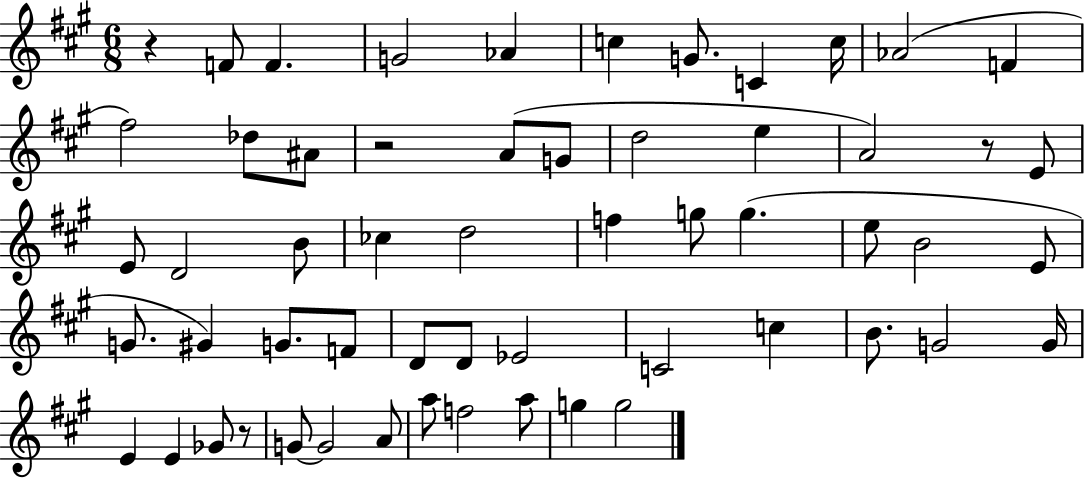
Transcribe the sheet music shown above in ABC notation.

X:1
T:
M:6/8
L:1/8
K:A
z2 =F =F3 | =G4 _A2 | =c2 =G3/2 =C2 =c/2 | (_A4 =F2 |
f4) _d ^A | z4 (A =G | d4 e2 | A4) z E |
E D4 B | _c2 d4 | =f2 =g (=g3 | e B4 E |
=G3/2 ^G2) =G3/2 =F | D D _E4 | =C4 =c2 | B3/2 =G4 =G/2 |
E2 E2 _G z | =G- =G4 A | a =f4 a | =g2 =g4 |]